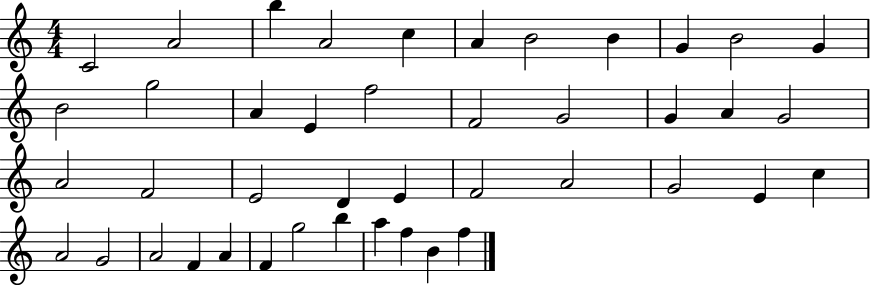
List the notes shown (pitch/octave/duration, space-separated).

C4/h A4/h B5/q A4/h C5/q A4/q B4/h B4/q G4/q B4/h G4/q B4/h G5/h A4/q E4/q F5/h F4/h G4/h G4/q A4/q G4/h A4/h F4/h E4/h D4/q E4/q F4/h A4/h G4/h E4/q C5/q A4/h G4/h A4/h F4/q A4/q F4/q G5/h B5/q A5/q F5/q B4/q F5/q